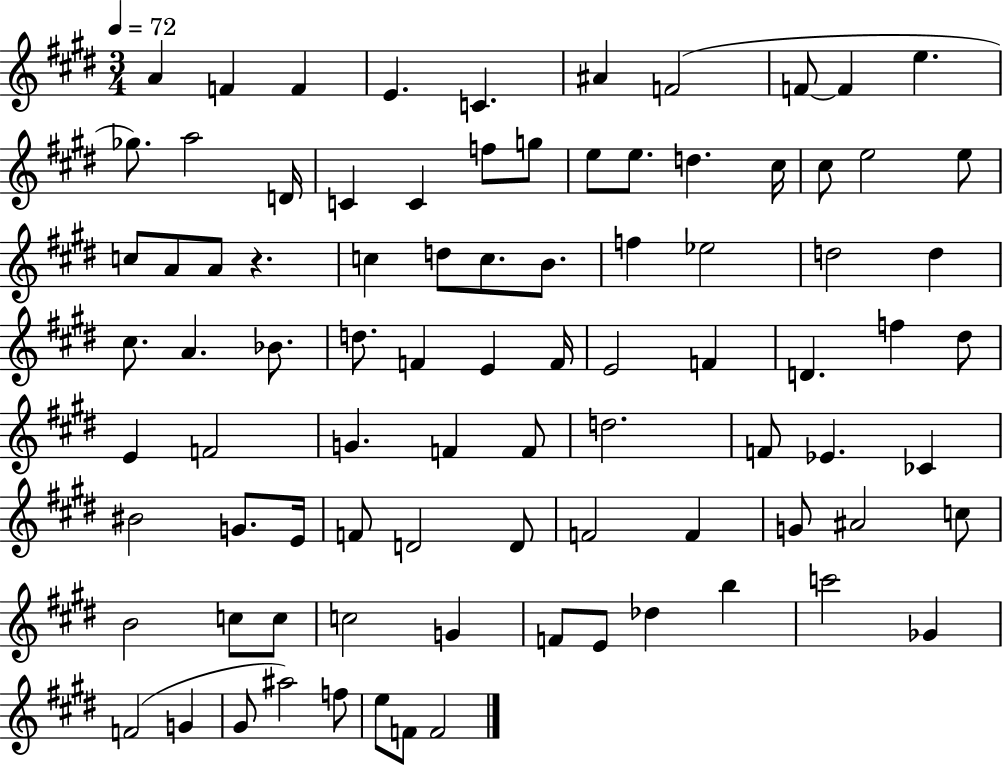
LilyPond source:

{
  \clef treble
  \numericTimeSignature
  \time 3/4
  \key e \major
  \tempo 4 = 72
  a'4 f'4 f'4 | e'4. c'4. | ais'4 f'2( | f'8~ f'4 e''4. | \break ges''8.) a''2 d'16 | c'4 c'4 f''8 g''8 | e''8 e''8. d''4. cis''16 | cis''8 e''2 e''8 | \break c''8 a'8 a'8 r4. | c''4 d''8 c''8. b'8. | f''4 ees''2 | d''2 d''4 | \break cis''8. a'4. bes'8. | d''8. f'4 e'4 f'16 | e'2 f'4 | d'4. f''4 dis''8 | \break e'4 f'2 | g'4. f'4 f'8 | d''2. | f'8 ees'4. ces'4 | \break bis'2 g'8. e'16 | f'8 d'2 d'8 | f'2 f'4 | g'8 ais'2 c''8 | \break b'2 c''8 c''8 | c''2 g'4 | f'8 e'8 des''4 b''4 | c'''2 ges'4 | \break f'2( g'4 | gis'8 ais''2) f''8 | e''8 f'8 f'2 | \bar "|."
}